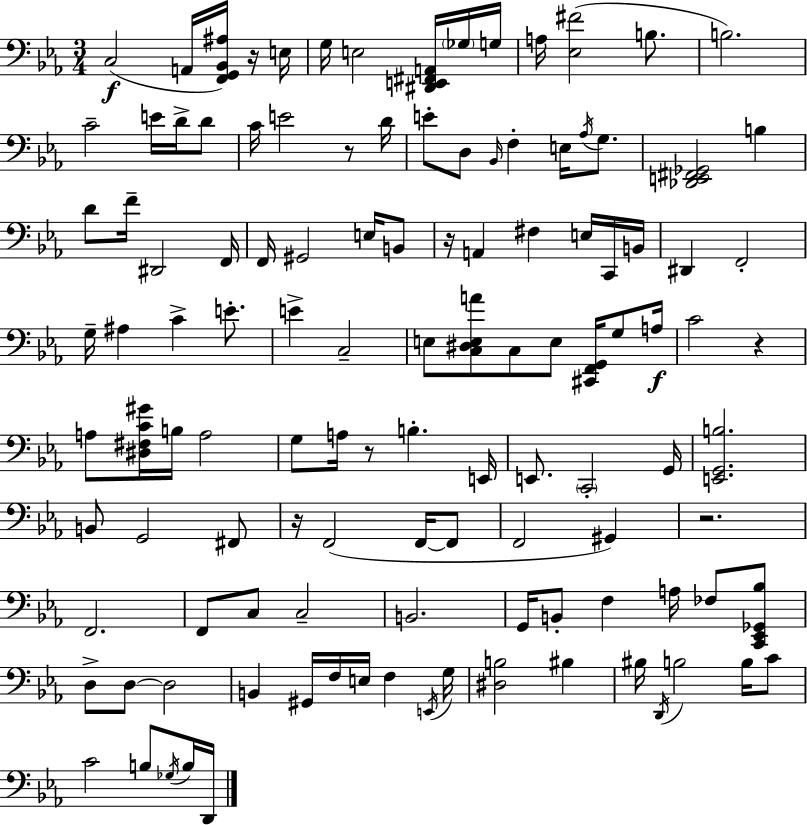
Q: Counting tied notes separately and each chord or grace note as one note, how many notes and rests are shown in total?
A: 118